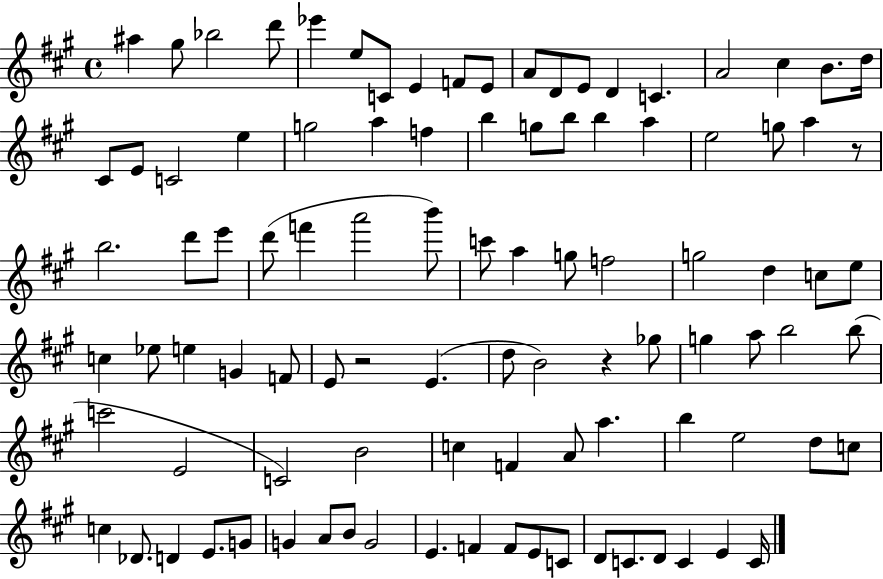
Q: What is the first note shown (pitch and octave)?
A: A#5